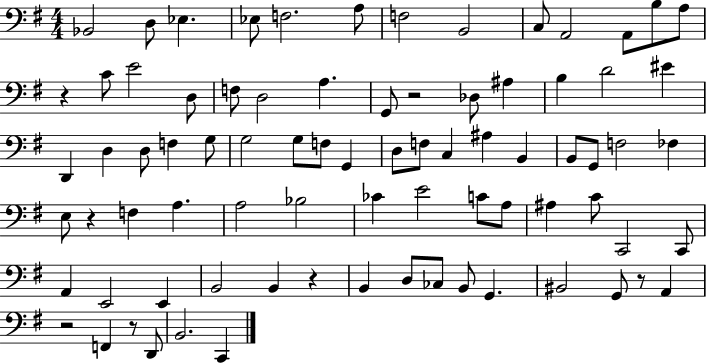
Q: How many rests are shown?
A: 7